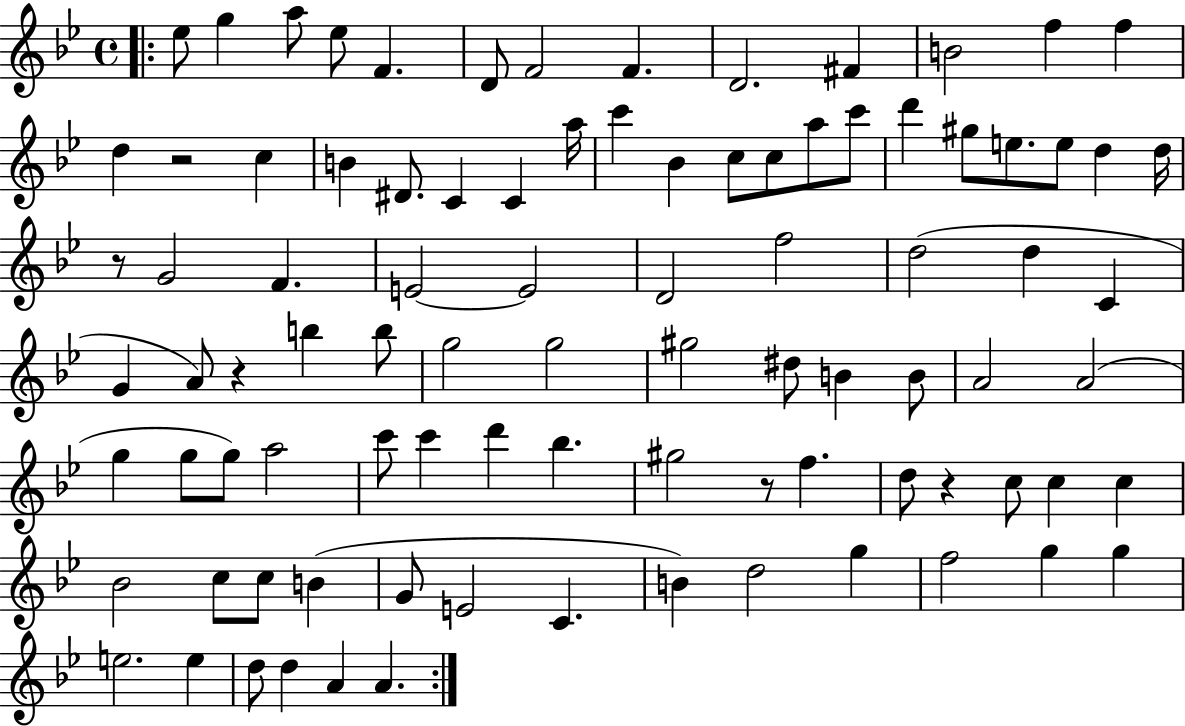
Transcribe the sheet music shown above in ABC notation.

X:1
T:
M:C
L:1/8
K:Bb
|: e g2 a e F3 | D F4 F3 | D6 ^F2 | =B4 f2 f2 |
d2 z4 c2 | =B2 ^D3/2 C2 C2 a/2 | c'2 B2 c c a c' | d'2 ^g =e3/2 =e d2 d/2 |
z G4 F3 | =E4- =E4 | D4 f4 | (d4 d2 C2 |
G2 A) z2 =b2 =b | g4 g4 | ^g4 ^d =B2 =B | A4 (A4 |
g2 g g) a4 | c' c'2 d'2 b3 | ^g4 z f3 | d z2 c c2 c2 |
B4 c c (=B2 | G =E4 C3 | =B2) d4 g2 | f4 g2 g2 |
=e6 =e2 | d d2 A2 A3 :|